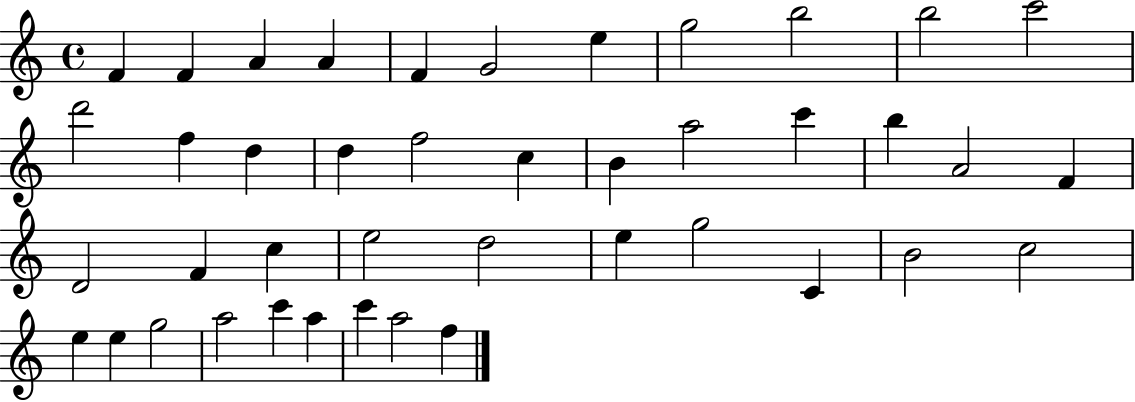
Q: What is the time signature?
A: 4/4